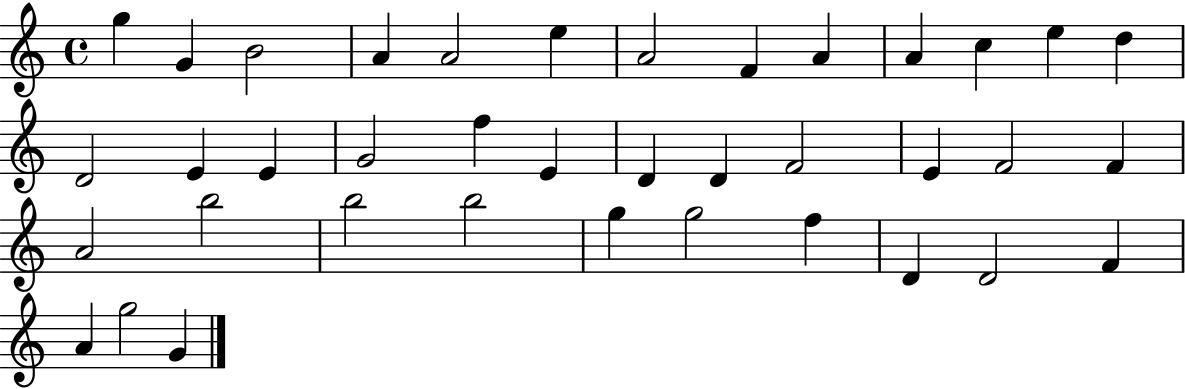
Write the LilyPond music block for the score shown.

{
  \clef treble
  \time 4/4
  \defaultTimeSignature
  \key c \major
  g''4 g'4 b'2 | a'4 a'2 e''4 | a'2 f'4 a'4 | a'4 c''4 e''4 d''4 | \break d'2 e'4 e'4 | g'2 f''4 e'4 | d'4 d'4 f'2 | e'4 f'2 f'4 | \break a'2 b''2 | b''2 b''2 | g''4 g''2 f''4 | d'4 d'2 f'4 | \break a'4 g''2 g'4 | \bar "|."
}